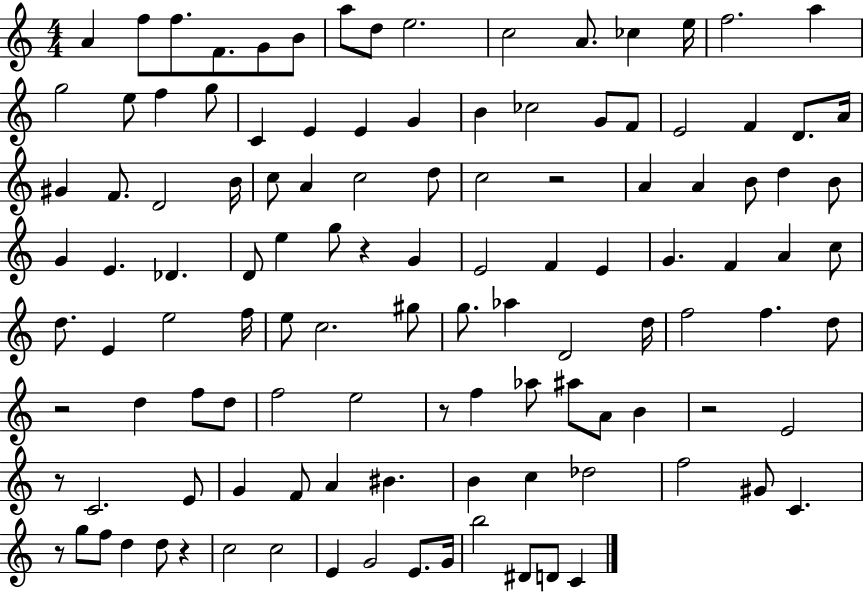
{
  \clef treble
  \numericTimeSignature
  \time 4/4
  \key c \major
  a'4 f''8 f''8. f'8. g'8 b'8 | a''8 d''8 e''2. | c''2 a'8. ces''4 e''16 | f''2. a''4 | \break g''2 e''8 f''4 g''8 | c'4 e'4 e'4 g'4 | b'4 ces''2 g'8 f'8 | e'2 f'4 d'8. a'16 | \break gis'4 f'8. d'2 b'16 | c''8 a'4 c''2 d''8 | c''2 r2 | a'4 a'4 b'8 d''4 b'8 | \break g'4 e'4. des'4. | d'8 e''4 g''8 r4 g'4 | e'2 f'4 e'4 | g'4. f'4 a'4 c''8 | \break d''8. e'4 e''2 f''16 | e''8 c''2. gis''8 | g''8. aes''4 d'2 d''16 | f''2 f''4. d''8 | \break r2 d''4 f''8 d''8 | f''2 e''2 | r8 f''4 aes''8 ais''8 a'8 b'4 | r2 e'2 | \break r8 c'2. e'8 | g'4 f'8 a'4 bis'4. | b'4 c''4 des''2 | f''2 gis'8 c'4. | \break r8 g''8 f''8 d''4 d''8 r4 | c''2 c''2 | e'4 g'2 e'8. g'16 | b''2 dis'8 d'8 c'4 | \break \bar "|."
}